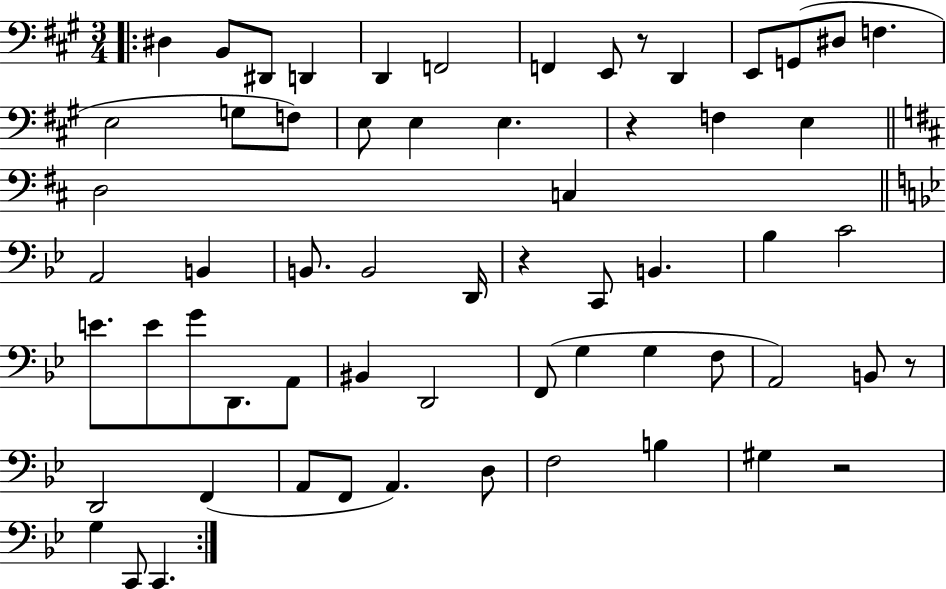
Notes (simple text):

D#3/q B2/e D#2/e D2/q D2/q F2/h F2/q E2/e R/e D2/q E2/e G2/e D#3/e F3/q. E3/h G3/e F3/e E3/e E3/q E3/q. R/q F3/q E3/q D3/h C3/q A2/h B2/q B2/e. B2/h D2/s R/q C2/e B2/q. Bb3/q C4/h E4/e. E4/e G4/e D2/e. A2/e B#2/q D2/h F2/e G3/q G3/q F3/e A2/h B2/e R/e D2/h F2/q A2/e F2/e A2/q. D3/e F3/h B3/q G#3/q R/h G3/q C2/e C2/q.